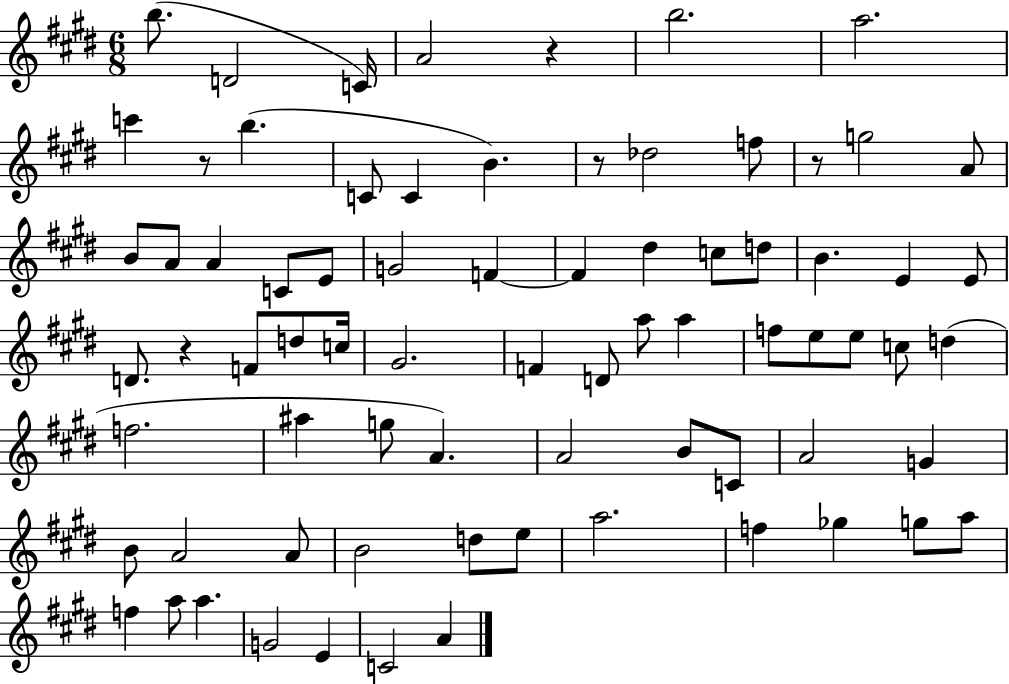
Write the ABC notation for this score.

X:1
T:
M:6/8
L:1/8
K:E
(b3/2 =D4 =C/2) | A4 z2 | b6 | a6 |
=c'2 z (b3 | =C =C2 B3) | z _d4 =f | z =g4 A |
B A A2 =C E | =G4 =F2- | =F2 d2 =c =d | B3 E2 E |
=D3/2 z2 =F =d =c/2 | G6 | =F2 =D a a2 | =f e e =c (=d2 |
=f6 | ^a2 =g =A3) | A4 B =C | A4 =G2 |
B A4 A | B4 =d e | a6 | =f2 _g2 =g a |
=f2 a a3 | =G4 E2 | =C4 A2 |]